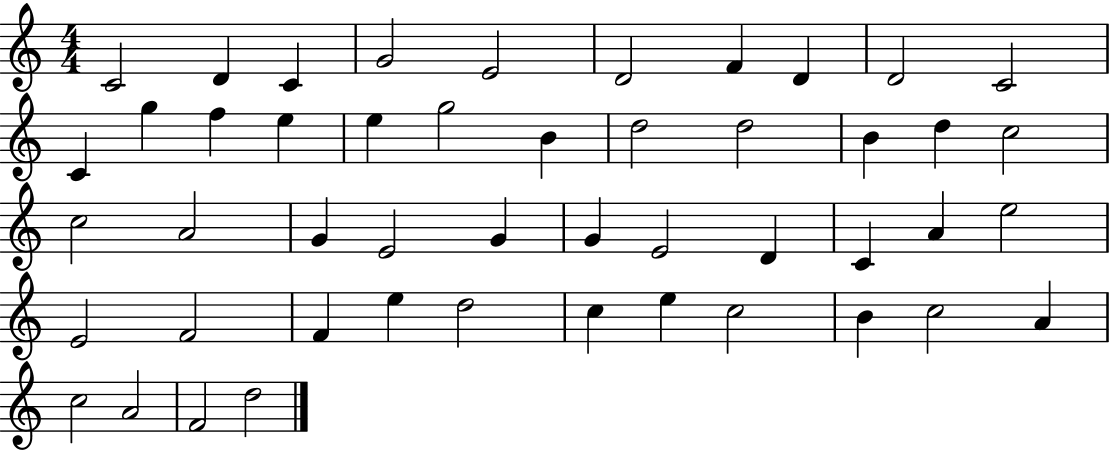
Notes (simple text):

C4/h D4/q C4/q G4/h E4/h D4/h F4/q D4/q D4/h C4/h C4/q G5/q F5/q E5/q E5/q G5/h B4/q D5/h D5/h B4/q D5/q C5/h C5/h A4/h G4/q E4/h G4/q G4/q E4/h D4/q C4/q A4/q E5/h E4/h F4/h F4/q E5/q D5/h C5/q E5/q C5/h B4/q C5/h A4/q C5/h A4/h F4/h D5/h